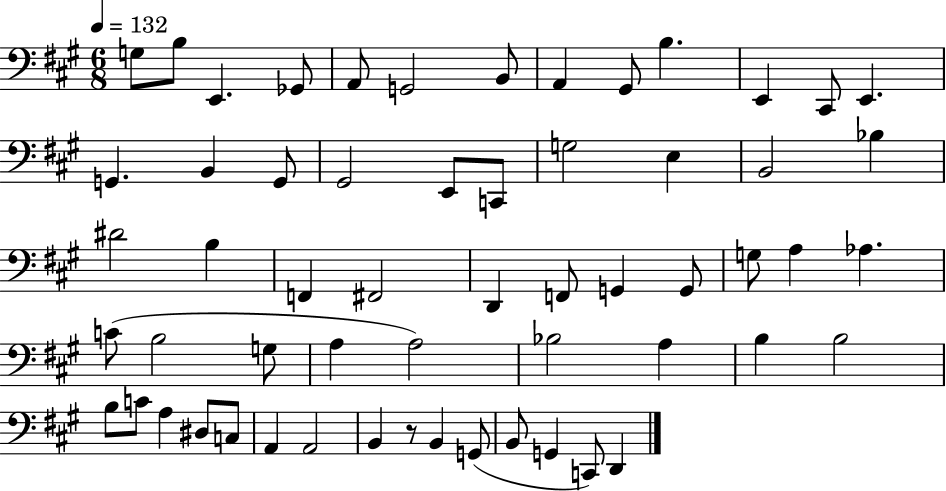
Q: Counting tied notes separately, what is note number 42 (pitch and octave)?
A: B3